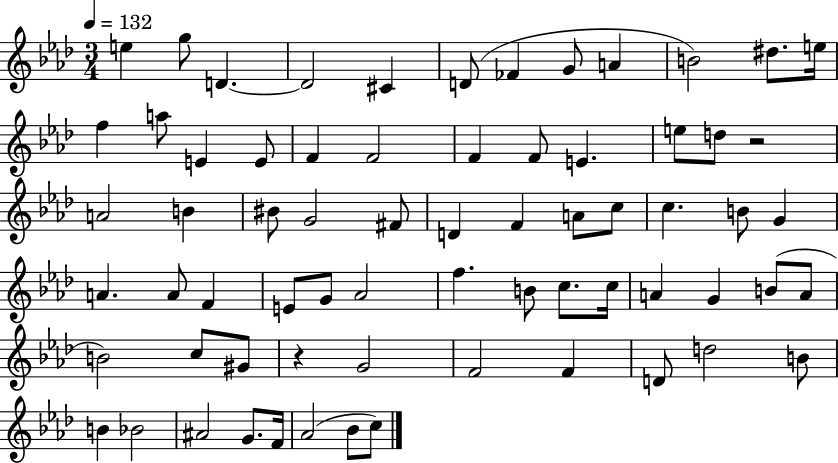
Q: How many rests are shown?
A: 2